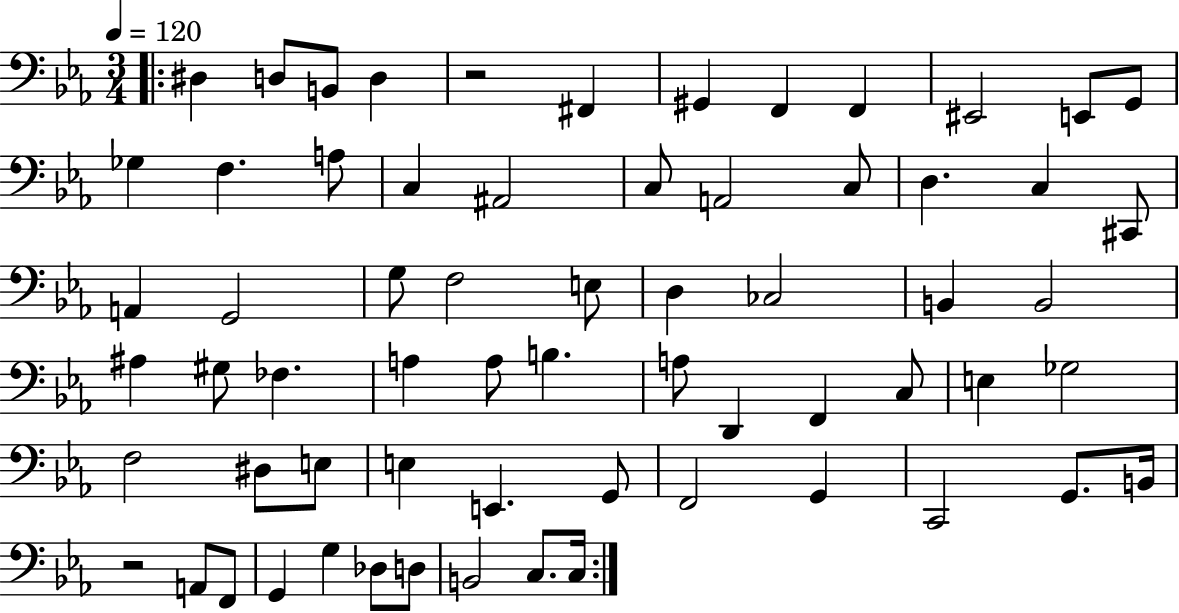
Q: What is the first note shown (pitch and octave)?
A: D#3